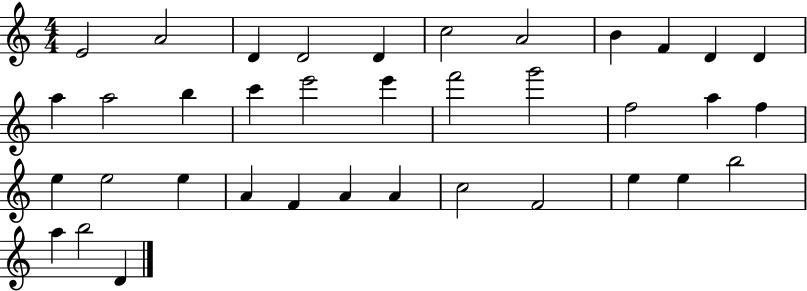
{
  \clef treble
  \numericTimeSignature
  \time 4/4
  \key c \major
  e'2 a'2 | d'4 d'2 d'4 | c''2 a'2 | b'4 f'4 d'4 d'4 | \break a''4 a''2 b''4 | c'''4 e'''2 e'''4 | f'''2 g'''2 | f''2 a''4 f''4 | \break e''4 e''2 e''4 | a'4 f'4 a'4 a'4 | c''2 f'2 | e''4 e''4 b''2 | \break a''4 b''2 d'4 | \bar "|."
}